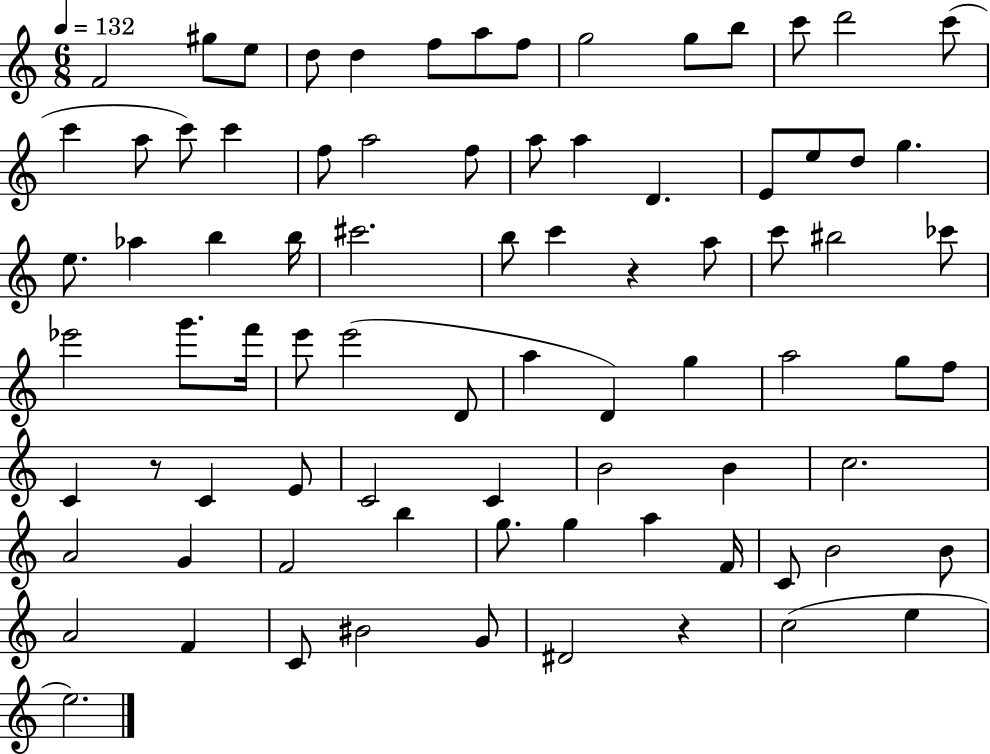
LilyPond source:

{
  \clef treble
  \numericTimeSignature
  \time 6/8
  \key c \major
  \tempo 4 = 132
  f'2 gis''8 e''8 | d''8 d''4 f''8 a''8 f''8 | g''2 g''8 b''8 | c'''8 d'''2 c'''8( | \break c'''4 a''8 c'''8) c'''4 | f''8 a''2 f''8 | a''8 a''4 d'4. | e'8 e''8 d''8 g''4. | \break e''8. aes''4 b''4 b''16 | cis'''2. | b''8 c'''4 r4 a''8 | c'''8 bis''2 ces'''8 | \break ees'''2 g'''8. f'''16 | e'''8 e'''2( d'8 | a''4 d'4) g''4 | a''2 g''8 f''8 | \break c'4 r8 c'4 e'8 | c'2 c'4 | b'2 b'4 | c''2. | \break a'2 g'4 | f'2 b''4 | g''8. g''4 a''4 f'16 | c'8 b'2 b'8 | \break a'2 f'4 | c'8 bis'2 g'8 | dis'2 r4 | c''2( e''4 | \break e''2.) | \bar "|."
}